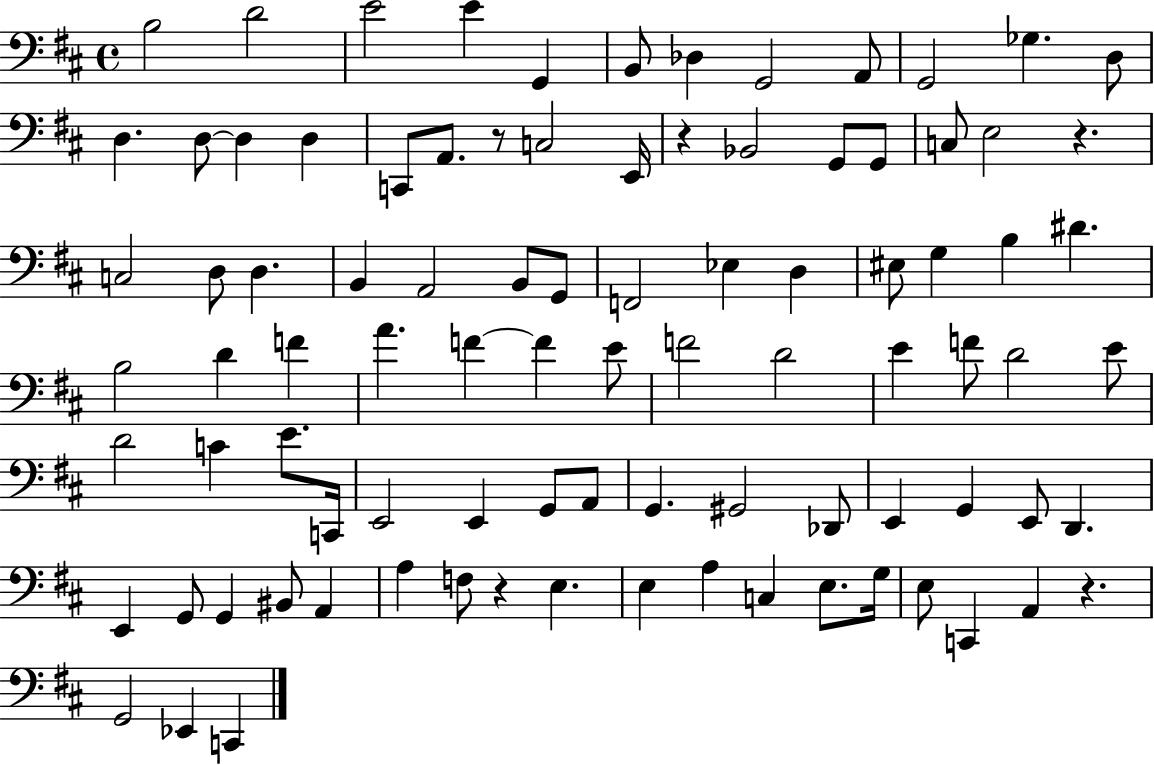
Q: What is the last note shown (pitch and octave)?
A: C2